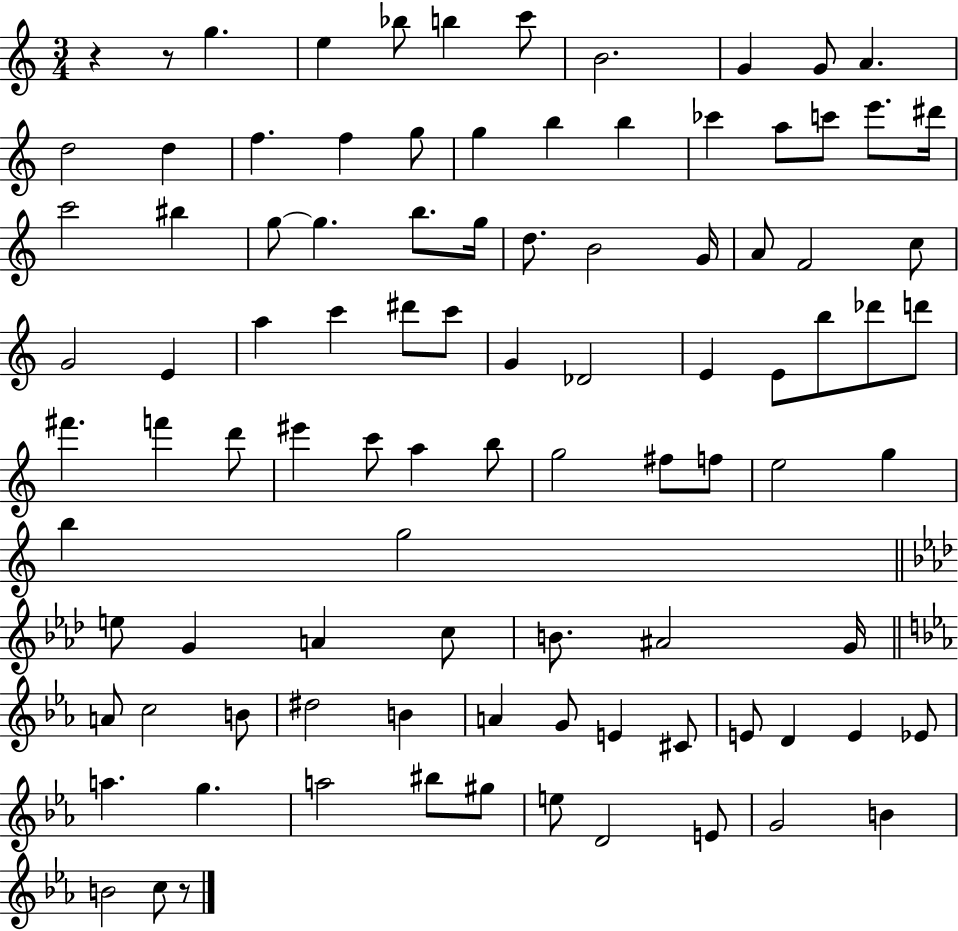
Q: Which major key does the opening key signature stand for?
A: C major